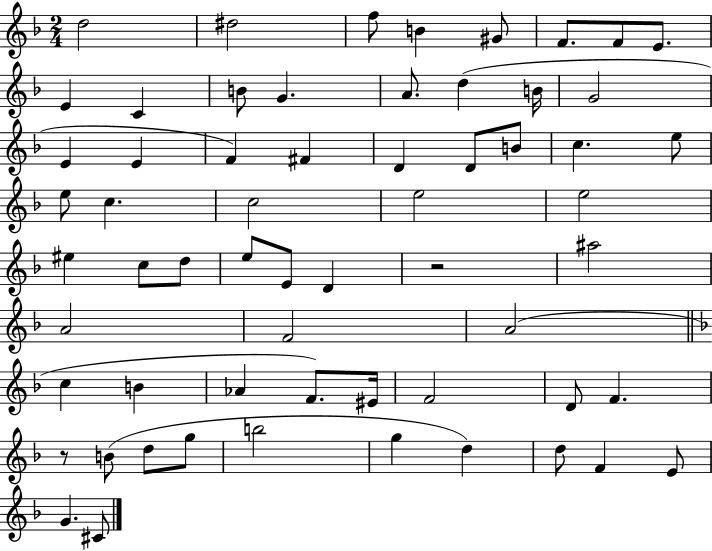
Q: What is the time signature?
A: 2/4